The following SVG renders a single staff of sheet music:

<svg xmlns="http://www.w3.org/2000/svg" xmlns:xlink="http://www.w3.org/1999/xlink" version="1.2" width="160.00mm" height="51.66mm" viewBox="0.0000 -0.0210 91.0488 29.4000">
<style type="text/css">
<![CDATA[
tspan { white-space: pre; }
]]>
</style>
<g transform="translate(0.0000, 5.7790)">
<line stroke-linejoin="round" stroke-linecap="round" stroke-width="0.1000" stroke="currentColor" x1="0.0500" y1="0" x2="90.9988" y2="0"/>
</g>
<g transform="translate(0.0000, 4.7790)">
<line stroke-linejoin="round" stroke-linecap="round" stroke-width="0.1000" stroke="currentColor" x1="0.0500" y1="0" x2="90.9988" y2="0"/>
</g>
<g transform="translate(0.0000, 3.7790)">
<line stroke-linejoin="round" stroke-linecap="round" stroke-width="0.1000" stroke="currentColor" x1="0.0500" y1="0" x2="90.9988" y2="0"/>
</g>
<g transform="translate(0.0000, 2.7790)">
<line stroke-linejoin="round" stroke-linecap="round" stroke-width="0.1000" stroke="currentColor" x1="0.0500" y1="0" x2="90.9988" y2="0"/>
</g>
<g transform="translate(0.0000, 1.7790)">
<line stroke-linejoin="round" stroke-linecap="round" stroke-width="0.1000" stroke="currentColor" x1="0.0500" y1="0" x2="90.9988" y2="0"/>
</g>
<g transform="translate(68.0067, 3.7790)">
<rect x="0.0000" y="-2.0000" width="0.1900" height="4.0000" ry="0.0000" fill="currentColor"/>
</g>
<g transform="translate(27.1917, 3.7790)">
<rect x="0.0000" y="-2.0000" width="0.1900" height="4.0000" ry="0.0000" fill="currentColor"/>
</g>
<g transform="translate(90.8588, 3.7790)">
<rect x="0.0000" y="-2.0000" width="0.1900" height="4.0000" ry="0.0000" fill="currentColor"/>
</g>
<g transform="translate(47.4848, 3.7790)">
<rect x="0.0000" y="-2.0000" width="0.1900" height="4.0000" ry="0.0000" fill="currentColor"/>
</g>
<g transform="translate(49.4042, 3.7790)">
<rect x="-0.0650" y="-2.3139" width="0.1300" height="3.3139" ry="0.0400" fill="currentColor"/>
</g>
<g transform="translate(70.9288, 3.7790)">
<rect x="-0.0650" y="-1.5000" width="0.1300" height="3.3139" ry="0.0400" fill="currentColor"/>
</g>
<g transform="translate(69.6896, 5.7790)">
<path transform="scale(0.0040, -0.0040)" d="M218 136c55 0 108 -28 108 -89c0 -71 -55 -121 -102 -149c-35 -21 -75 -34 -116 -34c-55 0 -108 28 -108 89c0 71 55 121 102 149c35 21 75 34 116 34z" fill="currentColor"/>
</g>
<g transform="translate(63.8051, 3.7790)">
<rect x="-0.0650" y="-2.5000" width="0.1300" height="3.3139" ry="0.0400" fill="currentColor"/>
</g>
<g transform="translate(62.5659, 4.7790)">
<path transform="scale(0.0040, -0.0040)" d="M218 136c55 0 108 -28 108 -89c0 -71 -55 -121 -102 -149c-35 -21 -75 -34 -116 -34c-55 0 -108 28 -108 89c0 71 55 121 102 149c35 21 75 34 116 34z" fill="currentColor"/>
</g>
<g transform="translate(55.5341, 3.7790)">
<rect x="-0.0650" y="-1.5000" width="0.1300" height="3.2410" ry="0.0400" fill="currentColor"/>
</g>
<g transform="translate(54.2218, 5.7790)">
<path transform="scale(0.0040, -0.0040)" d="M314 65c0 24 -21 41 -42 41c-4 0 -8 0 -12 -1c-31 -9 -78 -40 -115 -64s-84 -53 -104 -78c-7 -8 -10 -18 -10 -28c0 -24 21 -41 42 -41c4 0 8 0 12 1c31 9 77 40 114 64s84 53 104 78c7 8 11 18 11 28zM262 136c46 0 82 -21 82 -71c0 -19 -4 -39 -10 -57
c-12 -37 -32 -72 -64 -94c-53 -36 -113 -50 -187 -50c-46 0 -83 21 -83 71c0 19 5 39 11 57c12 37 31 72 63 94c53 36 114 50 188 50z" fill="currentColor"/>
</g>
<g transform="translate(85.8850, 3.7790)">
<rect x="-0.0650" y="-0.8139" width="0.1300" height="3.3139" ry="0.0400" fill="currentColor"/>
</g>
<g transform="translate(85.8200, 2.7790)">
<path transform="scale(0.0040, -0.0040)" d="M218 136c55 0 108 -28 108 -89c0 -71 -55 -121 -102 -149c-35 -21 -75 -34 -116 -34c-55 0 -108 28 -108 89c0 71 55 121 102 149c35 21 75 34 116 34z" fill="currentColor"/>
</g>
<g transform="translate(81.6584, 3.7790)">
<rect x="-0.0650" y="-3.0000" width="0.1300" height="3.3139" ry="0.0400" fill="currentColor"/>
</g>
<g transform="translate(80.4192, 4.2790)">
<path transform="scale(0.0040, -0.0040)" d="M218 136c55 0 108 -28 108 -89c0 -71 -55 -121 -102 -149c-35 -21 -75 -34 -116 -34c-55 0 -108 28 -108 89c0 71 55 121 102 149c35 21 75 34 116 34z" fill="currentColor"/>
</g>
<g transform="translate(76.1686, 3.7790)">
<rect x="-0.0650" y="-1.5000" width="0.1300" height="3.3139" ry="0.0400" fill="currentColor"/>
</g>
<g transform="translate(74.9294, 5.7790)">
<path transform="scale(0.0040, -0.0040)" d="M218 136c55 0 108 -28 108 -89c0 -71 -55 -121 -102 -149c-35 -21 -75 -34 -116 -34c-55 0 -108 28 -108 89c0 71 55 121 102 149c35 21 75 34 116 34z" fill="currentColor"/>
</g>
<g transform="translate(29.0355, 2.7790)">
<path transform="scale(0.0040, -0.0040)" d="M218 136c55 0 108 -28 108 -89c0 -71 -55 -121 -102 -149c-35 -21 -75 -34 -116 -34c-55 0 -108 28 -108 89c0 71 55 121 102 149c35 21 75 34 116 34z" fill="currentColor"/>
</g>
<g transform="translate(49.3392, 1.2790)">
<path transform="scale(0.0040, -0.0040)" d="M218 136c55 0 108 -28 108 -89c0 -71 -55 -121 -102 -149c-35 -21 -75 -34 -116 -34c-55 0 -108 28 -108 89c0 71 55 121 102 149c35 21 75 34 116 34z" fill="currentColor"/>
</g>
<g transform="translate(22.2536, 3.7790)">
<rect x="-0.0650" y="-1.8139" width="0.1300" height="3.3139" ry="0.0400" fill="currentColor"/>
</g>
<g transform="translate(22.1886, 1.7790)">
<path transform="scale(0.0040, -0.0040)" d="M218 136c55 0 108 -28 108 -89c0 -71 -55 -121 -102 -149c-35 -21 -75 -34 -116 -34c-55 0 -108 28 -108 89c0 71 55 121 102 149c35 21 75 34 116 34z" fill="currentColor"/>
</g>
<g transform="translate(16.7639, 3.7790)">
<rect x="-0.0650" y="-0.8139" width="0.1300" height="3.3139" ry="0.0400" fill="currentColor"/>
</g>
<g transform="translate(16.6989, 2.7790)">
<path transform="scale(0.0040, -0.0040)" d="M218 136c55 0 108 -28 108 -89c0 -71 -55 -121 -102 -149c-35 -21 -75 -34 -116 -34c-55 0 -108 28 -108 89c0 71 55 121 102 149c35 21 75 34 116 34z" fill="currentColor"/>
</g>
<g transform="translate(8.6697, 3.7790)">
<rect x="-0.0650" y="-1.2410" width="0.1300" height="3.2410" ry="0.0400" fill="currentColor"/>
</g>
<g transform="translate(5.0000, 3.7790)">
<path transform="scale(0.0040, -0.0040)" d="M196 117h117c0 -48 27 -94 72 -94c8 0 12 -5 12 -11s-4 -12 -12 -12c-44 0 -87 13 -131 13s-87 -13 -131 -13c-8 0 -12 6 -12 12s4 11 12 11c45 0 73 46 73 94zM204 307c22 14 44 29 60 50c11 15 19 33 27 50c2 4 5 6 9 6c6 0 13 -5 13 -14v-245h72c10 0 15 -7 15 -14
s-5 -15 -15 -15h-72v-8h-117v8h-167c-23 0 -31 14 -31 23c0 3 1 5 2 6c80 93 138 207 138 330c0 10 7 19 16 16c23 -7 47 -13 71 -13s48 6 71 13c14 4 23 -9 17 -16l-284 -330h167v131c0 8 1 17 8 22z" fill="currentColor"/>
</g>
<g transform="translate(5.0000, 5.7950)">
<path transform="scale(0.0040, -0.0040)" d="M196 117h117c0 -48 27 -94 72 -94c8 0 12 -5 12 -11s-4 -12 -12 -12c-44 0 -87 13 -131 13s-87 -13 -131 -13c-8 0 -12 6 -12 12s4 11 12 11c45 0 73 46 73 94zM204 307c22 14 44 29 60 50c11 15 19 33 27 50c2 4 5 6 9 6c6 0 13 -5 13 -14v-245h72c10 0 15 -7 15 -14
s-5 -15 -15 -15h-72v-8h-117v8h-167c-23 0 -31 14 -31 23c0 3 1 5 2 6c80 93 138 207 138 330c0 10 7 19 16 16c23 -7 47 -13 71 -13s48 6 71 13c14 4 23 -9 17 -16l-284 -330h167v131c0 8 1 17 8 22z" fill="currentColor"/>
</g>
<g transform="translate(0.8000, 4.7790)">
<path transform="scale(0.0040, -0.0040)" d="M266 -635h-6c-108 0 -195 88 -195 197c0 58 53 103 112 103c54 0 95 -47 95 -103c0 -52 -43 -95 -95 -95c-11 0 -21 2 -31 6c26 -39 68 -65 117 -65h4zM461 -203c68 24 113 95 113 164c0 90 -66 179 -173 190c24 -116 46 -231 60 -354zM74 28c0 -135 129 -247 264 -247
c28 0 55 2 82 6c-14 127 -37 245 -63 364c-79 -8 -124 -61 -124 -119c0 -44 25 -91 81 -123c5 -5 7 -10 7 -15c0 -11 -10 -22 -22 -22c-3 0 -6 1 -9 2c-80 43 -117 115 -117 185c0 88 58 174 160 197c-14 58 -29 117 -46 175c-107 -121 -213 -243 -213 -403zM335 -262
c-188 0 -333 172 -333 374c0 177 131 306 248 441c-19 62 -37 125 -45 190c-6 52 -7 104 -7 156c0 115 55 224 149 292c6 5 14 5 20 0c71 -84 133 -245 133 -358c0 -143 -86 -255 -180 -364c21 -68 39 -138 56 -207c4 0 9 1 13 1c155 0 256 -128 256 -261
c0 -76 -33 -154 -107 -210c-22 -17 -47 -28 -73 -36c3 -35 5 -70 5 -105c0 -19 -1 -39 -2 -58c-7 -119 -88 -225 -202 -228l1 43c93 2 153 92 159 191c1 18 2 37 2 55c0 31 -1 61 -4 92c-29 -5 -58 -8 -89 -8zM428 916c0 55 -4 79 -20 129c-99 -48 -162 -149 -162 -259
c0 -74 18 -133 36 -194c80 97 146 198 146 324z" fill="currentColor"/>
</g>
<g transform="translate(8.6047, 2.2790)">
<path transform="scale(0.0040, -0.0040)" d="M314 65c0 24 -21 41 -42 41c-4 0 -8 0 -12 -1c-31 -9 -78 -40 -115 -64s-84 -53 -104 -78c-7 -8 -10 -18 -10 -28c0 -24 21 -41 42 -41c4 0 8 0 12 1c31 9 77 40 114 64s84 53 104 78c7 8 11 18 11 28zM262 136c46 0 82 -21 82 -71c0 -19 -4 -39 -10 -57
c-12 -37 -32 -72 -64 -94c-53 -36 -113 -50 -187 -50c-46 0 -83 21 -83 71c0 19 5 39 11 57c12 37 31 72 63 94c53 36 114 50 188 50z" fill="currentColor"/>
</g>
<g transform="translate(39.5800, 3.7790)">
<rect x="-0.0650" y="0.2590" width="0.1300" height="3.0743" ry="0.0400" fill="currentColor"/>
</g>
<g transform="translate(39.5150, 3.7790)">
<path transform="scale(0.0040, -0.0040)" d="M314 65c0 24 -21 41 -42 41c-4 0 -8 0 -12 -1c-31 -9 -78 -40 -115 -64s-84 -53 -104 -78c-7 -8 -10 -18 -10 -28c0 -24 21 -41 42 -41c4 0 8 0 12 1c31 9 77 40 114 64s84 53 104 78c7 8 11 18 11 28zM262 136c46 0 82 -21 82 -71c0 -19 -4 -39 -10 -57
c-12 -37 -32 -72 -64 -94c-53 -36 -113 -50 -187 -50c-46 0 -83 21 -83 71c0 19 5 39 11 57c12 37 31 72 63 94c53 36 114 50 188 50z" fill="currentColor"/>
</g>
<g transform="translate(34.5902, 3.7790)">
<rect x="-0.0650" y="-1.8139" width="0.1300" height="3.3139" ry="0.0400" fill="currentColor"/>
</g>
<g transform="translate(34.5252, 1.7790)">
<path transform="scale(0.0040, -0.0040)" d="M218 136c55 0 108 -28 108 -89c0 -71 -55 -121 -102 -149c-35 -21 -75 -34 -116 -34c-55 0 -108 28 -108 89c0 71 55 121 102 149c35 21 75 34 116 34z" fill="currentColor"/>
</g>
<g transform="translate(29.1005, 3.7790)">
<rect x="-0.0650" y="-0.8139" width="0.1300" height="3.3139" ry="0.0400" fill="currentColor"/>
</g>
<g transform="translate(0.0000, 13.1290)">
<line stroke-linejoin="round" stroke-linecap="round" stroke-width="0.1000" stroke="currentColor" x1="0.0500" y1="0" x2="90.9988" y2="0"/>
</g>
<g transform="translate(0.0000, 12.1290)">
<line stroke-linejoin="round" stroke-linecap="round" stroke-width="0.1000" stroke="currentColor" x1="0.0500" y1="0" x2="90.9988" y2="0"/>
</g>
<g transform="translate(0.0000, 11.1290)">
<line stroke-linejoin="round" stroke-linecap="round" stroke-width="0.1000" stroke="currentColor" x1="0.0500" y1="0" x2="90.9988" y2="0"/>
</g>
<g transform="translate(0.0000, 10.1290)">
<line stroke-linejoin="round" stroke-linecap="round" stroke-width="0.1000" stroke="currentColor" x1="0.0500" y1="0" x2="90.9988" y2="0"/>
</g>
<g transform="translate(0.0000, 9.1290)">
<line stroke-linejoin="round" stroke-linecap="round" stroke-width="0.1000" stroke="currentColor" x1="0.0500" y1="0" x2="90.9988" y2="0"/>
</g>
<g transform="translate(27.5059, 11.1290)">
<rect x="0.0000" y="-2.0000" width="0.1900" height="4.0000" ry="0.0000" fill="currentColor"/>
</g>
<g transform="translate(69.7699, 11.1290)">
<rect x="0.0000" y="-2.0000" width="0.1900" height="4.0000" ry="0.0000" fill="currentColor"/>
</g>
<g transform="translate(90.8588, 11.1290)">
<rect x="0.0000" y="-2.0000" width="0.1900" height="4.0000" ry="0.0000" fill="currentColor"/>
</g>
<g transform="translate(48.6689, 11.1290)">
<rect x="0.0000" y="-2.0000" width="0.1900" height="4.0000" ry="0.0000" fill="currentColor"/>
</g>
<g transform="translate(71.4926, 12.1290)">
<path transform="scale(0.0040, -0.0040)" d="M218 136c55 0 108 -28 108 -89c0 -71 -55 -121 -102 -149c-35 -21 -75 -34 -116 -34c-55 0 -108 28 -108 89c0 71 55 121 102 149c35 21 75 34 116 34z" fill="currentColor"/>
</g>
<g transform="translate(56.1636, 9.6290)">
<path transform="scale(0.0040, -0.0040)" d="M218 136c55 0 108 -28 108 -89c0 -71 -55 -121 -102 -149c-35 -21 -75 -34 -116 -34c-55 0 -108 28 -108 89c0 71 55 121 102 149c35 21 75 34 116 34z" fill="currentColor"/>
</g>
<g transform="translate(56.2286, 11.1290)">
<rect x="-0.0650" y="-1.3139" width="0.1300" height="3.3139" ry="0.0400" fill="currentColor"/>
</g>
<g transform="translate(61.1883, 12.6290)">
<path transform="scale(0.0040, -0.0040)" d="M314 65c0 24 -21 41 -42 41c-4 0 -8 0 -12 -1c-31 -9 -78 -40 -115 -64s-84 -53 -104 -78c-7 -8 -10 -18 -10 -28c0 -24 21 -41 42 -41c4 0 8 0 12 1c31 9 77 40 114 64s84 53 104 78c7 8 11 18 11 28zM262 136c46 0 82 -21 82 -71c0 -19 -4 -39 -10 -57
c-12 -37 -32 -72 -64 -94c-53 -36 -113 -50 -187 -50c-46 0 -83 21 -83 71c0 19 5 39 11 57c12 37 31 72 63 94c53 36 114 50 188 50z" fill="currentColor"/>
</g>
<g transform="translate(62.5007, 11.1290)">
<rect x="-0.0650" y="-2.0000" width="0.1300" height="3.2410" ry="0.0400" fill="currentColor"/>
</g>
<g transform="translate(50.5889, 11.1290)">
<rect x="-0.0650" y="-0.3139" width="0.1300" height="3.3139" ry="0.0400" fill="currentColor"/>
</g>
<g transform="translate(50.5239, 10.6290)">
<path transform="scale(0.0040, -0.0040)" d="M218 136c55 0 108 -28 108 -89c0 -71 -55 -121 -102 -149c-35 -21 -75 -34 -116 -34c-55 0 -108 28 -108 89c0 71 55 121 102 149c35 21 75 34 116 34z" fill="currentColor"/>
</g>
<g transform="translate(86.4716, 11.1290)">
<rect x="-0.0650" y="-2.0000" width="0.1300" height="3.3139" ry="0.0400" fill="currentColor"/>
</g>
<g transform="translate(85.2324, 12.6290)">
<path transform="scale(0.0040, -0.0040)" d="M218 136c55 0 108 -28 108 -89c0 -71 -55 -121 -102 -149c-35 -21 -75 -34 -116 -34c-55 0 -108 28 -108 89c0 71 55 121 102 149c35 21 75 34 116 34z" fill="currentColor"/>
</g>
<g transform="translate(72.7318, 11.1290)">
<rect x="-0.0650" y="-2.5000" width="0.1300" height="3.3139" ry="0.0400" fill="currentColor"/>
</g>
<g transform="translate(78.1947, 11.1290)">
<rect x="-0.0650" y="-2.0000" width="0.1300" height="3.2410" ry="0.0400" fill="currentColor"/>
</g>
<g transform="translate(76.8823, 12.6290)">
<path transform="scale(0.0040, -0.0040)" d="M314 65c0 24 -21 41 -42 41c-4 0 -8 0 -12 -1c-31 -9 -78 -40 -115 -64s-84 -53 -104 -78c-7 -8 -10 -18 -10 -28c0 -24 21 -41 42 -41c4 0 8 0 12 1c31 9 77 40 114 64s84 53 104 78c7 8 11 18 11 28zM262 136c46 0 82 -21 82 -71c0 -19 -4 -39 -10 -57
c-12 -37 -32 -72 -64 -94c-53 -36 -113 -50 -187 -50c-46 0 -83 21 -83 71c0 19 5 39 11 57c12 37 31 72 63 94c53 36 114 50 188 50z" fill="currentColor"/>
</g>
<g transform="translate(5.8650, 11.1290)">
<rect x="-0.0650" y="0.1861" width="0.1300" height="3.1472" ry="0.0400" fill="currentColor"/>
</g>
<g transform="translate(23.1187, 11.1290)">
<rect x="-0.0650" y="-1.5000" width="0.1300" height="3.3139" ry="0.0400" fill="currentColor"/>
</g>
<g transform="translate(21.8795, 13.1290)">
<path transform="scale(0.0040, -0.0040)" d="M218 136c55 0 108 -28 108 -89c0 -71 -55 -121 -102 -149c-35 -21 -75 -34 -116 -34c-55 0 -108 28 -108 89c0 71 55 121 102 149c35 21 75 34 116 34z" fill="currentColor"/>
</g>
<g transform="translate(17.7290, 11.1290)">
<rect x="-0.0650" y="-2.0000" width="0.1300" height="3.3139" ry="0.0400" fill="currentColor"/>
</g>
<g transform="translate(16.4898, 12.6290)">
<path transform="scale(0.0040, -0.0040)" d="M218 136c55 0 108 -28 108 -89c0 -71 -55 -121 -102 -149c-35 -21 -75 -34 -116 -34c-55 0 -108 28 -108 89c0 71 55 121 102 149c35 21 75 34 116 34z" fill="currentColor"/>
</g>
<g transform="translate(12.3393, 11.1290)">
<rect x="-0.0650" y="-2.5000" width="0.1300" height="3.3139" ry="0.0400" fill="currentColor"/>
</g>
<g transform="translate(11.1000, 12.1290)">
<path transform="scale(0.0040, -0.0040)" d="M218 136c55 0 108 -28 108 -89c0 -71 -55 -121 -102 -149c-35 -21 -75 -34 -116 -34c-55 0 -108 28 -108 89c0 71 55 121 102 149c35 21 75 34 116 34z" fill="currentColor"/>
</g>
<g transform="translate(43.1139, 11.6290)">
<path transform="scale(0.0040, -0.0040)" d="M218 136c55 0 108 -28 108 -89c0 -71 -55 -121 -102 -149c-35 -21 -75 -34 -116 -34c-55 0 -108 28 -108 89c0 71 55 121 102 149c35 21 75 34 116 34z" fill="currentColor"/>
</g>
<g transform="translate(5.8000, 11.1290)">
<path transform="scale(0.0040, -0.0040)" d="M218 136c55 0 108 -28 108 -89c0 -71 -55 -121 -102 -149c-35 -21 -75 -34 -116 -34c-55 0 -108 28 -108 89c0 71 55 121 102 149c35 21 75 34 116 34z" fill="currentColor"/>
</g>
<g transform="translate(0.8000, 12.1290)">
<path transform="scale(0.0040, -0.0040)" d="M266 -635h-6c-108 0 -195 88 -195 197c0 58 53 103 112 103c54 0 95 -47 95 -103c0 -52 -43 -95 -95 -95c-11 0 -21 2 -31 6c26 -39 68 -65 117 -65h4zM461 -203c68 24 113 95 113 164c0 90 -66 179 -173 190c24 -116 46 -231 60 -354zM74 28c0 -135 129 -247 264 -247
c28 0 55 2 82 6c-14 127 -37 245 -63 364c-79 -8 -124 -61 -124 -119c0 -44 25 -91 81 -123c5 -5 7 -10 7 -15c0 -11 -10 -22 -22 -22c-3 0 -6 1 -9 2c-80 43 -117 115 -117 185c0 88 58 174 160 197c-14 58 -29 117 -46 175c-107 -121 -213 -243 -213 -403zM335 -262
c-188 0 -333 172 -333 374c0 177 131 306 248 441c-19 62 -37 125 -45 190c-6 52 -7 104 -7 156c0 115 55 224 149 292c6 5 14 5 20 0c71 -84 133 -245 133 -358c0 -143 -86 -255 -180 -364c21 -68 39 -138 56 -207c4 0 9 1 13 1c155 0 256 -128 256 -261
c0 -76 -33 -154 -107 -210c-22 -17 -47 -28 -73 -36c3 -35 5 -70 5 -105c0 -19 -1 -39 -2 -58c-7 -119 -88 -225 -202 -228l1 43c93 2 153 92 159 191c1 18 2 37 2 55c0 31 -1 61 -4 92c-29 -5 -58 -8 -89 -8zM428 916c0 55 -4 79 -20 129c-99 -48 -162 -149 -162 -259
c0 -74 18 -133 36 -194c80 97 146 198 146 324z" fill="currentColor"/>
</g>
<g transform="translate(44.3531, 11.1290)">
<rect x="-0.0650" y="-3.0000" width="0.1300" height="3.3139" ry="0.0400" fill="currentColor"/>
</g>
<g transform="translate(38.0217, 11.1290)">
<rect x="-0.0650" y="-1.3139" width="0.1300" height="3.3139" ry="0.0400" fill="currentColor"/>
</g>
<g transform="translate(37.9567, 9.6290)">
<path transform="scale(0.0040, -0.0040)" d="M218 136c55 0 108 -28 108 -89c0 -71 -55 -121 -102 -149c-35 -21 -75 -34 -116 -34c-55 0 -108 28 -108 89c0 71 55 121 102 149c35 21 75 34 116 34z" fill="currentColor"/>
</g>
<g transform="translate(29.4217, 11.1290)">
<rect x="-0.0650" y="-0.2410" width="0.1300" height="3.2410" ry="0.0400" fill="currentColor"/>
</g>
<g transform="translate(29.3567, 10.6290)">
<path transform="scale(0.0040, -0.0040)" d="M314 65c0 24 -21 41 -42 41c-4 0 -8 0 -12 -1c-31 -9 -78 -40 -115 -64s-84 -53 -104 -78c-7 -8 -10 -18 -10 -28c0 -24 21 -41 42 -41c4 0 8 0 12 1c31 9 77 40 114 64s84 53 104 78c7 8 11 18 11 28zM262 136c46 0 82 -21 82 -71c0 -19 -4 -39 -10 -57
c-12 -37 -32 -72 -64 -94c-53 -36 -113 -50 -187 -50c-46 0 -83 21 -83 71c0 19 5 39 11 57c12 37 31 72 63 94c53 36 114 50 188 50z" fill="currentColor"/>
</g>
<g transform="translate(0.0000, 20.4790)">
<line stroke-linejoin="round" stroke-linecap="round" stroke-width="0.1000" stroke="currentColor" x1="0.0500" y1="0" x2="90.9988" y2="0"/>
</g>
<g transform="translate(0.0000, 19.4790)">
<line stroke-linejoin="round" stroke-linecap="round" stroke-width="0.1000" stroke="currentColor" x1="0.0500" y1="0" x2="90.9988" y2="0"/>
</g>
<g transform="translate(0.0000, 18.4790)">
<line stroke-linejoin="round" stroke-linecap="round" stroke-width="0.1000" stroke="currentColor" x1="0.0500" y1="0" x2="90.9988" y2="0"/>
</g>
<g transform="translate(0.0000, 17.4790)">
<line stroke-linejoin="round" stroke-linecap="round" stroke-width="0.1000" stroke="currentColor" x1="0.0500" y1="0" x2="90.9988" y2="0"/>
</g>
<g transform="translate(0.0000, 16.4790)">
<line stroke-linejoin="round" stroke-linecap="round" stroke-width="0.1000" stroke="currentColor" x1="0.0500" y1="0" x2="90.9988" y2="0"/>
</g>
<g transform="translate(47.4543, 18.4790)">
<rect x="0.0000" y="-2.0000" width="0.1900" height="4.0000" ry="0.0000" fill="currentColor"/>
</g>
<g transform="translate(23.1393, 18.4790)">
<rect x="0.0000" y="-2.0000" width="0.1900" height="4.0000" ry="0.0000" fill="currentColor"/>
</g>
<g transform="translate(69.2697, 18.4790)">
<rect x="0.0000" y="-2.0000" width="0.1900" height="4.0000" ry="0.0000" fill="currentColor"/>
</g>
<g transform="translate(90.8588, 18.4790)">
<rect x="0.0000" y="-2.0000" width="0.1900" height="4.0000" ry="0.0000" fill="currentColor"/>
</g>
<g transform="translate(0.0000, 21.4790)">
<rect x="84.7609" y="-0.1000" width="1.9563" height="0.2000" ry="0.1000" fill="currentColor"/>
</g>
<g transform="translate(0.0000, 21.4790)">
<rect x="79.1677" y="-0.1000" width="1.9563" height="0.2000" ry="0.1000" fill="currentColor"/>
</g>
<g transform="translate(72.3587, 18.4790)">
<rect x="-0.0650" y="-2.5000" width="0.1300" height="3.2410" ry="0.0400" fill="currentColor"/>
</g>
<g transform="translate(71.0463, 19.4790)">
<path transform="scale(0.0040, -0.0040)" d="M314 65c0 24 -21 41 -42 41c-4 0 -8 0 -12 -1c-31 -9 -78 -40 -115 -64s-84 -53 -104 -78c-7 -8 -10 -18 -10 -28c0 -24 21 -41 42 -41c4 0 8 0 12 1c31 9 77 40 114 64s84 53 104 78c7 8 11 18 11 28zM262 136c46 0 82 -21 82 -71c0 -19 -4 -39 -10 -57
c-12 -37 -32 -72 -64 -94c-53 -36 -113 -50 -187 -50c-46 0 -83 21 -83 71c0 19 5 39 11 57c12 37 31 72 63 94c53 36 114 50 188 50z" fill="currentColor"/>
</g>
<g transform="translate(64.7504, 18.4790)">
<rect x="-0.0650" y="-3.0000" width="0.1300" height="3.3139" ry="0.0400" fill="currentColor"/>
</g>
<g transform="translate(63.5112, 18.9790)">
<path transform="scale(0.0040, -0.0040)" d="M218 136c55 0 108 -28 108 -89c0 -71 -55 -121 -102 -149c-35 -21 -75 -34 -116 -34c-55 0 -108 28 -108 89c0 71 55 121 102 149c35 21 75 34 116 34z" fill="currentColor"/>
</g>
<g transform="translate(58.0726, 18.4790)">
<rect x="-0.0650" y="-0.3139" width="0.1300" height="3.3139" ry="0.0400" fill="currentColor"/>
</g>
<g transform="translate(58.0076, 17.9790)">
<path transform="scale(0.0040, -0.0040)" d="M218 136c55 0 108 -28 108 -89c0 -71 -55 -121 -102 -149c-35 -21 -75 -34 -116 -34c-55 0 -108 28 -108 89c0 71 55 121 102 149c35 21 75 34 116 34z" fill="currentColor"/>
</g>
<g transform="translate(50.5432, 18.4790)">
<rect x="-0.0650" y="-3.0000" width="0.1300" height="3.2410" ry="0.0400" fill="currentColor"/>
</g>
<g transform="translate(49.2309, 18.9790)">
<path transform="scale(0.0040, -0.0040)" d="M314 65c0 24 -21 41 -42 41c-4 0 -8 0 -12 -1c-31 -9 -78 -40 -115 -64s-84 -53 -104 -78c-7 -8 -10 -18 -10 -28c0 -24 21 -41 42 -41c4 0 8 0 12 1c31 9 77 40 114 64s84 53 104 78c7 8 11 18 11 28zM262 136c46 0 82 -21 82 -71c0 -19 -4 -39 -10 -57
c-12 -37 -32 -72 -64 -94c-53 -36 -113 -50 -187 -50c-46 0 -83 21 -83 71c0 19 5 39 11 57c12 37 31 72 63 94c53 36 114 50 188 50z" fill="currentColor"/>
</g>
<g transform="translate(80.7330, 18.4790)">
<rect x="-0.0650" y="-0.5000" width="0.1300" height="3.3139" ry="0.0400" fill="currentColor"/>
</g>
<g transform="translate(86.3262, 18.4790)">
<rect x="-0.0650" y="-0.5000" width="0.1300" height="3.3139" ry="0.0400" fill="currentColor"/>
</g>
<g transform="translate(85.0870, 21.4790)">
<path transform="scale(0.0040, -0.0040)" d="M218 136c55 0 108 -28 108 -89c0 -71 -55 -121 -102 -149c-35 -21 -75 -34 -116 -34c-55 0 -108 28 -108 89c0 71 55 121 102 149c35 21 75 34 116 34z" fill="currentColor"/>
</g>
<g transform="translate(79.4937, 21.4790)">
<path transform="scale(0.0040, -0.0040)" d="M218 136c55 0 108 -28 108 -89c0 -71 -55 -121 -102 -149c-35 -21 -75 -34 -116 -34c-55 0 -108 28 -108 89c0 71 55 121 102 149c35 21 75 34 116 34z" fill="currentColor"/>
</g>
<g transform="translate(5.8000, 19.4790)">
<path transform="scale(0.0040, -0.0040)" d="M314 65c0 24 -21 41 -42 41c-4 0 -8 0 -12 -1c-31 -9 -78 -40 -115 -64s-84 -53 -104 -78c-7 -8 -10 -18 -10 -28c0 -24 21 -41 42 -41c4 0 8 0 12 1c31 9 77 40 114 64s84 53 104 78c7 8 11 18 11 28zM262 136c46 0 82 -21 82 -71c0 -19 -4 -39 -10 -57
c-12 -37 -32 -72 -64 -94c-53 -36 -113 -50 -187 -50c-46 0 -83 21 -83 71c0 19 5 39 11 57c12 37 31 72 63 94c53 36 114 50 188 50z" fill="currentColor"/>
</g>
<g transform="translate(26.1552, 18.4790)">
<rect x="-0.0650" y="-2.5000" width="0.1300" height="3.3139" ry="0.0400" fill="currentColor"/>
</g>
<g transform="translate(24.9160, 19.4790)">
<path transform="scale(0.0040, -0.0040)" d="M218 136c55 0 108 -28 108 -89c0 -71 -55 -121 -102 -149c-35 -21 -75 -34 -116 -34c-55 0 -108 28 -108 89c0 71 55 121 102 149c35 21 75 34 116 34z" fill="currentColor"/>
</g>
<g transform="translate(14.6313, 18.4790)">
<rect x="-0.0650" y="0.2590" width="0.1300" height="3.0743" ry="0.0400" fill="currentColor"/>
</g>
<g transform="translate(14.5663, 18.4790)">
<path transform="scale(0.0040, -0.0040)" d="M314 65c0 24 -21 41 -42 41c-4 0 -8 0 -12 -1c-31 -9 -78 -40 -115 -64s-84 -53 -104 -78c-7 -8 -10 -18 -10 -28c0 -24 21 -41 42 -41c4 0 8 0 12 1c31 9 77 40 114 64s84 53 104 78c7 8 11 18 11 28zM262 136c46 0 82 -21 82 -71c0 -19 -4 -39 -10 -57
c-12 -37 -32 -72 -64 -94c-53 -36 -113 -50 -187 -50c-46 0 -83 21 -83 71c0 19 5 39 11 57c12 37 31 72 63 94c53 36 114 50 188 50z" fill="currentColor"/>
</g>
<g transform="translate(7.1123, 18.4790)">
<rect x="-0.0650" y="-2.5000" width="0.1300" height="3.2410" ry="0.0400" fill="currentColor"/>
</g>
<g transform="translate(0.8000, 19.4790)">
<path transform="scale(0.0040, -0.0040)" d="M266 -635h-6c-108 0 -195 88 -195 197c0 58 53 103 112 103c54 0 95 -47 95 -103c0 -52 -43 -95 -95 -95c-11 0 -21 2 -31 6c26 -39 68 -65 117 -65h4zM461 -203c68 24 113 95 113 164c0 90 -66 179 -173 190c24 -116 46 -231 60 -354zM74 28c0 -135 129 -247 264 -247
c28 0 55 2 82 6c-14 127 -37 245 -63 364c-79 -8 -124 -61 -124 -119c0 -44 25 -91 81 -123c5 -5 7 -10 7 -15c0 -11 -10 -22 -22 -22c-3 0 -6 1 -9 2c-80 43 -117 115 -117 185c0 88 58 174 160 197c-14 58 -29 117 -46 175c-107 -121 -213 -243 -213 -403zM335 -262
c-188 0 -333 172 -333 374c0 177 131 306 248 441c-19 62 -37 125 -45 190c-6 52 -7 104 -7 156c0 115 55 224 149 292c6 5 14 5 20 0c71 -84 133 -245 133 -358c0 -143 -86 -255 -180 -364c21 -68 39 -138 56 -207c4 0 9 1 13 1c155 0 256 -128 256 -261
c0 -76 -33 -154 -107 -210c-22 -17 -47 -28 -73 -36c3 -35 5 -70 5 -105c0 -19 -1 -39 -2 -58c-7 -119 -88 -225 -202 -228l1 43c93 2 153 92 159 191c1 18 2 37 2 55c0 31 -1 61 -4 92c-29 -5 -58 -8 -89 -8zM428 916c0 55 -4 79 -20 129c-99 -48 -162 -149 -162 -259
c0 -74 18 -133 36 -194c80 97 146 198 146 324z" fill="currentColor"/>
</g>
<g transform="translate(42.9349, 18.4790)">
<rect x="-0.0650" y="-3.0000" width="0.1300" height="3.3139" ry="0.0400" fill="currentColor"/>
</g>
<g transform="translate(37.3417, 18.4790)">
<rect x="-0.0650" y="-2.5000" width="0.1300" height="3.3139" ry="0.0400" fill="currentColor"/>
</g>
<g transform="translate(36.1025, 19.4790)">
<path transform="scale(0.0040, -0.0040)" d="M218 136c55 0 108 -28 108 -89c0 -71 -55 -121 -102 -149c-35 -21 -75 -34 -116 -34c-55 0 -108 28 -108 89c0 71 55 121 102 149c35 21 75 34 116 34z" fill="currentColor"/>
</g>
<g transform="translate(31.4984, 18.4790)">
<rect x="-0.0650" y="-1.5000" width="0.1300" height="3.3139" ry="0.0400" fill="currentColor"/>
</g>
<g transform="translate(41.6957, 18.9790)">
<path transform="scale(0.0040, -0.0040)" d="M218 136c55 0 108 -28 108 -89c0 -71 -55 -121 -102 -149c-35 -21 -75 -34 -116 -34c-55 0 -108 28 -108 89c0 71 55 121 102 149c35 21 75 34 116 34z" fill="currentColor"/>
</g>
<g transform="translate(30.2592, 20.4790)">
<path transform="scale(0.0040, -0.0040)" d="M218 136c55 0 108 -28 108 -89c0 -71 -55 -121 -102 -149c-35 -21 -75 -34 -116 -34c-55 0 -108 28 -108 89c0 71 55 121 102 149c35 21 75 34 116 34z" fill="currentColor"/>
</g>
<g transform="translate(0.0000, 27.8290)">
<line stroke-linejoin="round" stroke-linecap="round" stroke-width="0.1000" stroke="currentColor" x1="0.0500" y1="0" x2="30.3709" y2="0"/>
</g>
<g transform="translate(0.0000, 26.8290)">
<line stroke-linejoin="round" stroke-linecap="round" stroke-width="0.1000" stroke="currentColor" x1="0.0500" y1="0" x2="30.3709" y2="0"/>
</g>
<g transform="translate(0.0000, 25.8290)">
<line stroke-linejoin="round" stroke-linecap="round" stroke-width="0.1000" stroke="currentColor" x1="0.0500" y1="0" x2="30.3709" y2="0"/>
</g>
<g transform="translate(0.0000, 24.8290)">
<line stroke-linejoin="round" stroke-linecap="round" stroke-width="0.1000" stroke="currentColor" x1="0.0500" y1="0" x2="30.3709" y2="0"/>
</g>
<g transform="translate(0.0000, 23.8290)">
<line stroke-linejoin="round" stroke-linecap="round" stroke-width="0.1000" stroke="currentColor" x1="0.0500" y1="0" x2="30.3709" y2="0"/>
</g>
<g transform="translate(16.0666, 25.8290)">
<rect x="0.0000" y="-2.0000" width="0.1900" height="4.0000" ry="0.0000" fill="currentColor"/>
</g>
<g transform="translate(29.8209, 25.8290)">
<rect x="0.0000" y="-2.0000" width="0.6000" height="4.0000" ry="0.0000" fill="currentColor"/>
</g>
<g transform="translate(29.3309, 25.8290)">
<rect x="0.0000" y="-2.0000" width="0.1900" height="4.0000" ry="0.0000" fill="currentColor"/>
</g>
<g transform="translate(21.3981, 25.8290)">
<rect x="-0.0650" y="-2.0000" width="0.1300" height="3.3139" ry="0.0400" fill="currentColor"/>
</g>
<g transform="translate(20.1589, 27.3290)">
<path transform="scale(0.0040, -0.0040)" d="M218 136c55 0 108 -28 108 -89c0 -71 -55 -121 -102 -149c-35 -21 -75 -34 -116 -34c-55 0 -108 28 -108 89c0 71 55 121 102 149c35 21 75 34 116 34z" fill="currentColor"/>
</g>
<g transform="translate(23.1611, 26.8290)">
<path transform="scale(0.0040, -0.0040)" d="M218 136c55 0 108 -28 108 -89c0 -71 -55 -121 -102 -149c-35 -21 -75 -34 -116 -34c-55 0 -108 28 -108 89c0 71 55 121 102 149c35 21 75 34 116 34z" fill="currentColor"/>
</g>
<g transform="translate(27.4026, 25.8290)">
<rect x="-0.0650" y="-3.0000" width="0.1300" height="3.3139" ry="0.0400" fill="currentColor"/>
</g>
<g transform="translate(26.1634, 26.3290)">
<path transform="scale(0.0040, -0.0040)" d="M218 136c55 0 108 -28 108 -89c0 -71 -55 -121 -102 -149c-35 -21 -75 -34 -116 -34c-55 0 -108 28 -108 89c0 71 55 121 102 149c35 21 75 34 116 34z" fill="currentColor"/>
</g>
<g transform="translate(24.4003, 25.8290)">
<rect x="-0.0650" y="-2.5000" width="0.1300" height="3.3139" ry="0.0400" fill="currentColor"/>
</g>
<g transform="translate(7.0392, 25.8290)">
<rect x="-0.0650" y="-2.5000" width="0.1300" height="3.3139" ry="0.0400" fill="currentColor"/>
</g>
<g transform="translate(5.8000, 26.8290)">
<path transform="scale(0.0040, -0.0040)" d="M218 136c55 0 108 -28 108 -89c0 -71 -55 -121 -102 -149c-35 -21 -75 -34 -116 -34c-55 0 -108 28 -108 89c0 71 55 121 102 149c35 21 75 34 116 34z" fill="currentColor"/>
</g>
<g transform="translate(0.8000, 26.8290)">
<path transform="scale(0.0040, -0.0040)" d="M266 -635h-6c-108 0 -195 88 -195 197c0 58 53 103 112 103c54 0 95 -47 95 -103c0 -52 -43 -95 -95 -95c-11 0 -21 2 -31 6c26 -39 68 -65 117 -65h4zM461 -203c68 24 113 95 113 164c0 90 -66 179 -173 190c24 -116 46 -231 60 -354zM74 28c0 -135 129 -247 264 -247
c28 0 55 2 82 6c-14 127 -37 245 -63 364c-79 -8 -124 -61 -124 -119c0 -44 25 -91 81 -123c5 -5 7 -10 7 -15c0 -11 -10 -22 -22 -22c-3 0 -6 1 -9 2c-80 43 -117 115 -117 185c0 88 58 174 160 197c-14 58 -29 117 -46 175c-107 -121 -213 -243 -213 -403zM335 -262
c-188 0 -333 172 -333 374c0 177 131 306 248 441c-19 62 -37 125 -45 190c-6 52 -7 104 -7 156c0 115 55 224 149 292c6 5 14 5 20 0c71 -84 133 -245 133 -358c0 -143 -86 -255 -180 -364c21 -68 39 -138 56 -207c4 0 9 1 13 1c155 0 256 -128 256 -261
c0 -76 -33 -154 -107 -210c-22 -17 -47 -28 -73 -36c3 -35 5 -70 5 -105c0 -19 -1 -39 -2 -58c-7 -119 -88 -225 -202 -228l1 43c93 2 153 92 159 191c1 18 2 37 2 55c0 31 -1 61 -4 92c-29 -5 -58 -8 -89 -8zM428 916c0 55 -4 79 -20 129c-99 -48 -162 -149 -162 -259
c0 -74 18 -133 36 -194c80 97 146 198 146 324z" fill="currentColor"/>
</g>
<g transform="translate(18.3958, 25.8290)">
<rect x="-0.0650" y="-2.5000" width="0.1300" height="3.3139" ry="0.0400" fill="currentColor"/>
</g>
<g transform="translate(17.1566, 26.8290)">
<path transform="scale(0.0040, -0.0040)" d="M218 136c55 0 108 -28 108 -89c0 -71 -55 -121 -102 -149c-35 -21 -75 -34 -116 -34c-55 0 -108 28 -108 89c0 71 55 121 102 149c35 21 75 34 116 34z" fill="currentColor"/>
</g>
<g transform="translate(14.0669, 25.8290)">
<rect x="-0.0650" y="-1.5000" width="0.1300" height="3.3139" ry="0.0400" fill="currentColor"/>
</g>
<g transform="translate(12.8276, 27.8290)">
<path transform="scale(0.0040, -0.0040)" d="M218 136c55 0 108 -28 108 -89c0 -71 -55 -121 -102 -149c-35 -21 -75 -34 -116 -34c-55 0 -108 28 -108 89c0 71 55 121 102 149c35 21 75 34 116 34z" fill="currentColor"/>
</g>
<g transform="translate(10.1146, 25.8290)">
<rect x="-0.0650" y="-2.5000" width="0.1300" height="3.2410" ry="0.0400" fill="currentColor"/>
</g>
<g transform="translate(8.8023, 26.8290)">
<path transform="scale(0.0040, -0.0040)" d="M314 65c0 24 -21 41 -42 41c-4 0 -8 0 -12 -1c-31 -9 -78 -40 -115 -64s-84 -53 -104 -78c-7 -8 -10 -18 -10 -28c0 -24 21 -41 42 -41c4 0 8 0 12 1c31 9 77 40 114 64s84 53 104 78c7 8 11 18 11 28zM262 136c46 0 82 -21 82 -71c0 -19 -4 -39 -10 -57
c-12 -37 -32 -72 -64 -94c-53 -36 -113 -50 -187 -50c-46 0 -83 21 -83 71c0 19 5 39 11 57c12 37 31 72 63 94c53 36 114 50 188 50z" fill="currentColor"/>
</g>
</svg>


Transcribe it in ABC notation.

X:1
T:
M:4/4
L:1/8
K:C
e4 d2 f2 | d2 f2 B4 | g2 E4 G2 | E2 E2 A2 d2 |
B2 G2 F2 E2 | c4 e2 A2 | c2 e2 F4 | G2 F4 F2 |
G4 B4 | G2 E2 G2 A2 | A4 c2 A2 | G4 C2 C2 |
G2 G4 E2 | G2 F2 G2 A2 |]